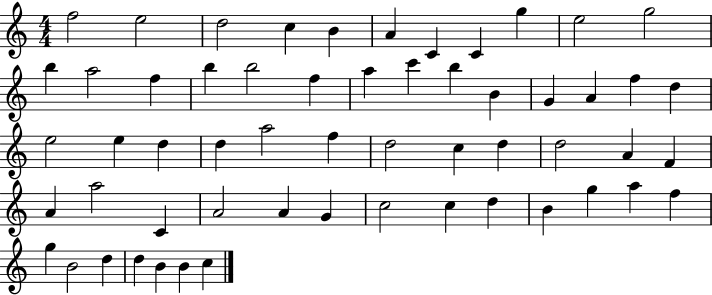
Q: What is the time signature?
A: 4/4